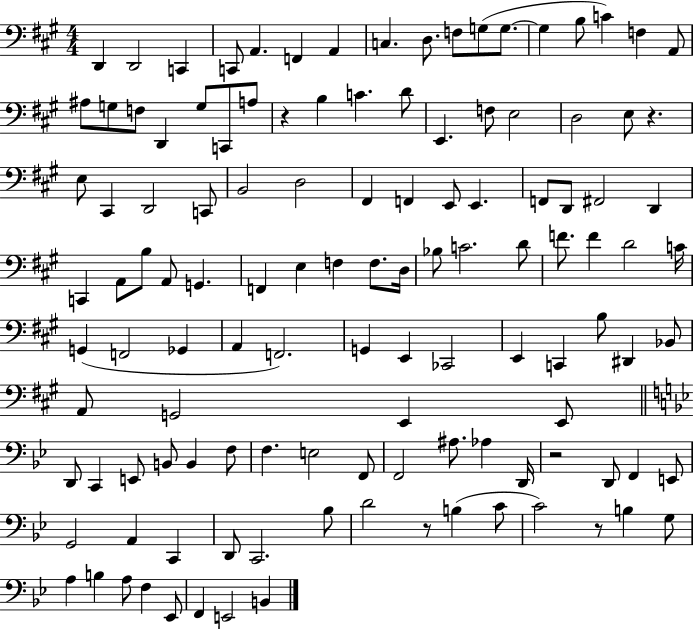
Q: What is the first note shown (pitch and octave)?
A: D2